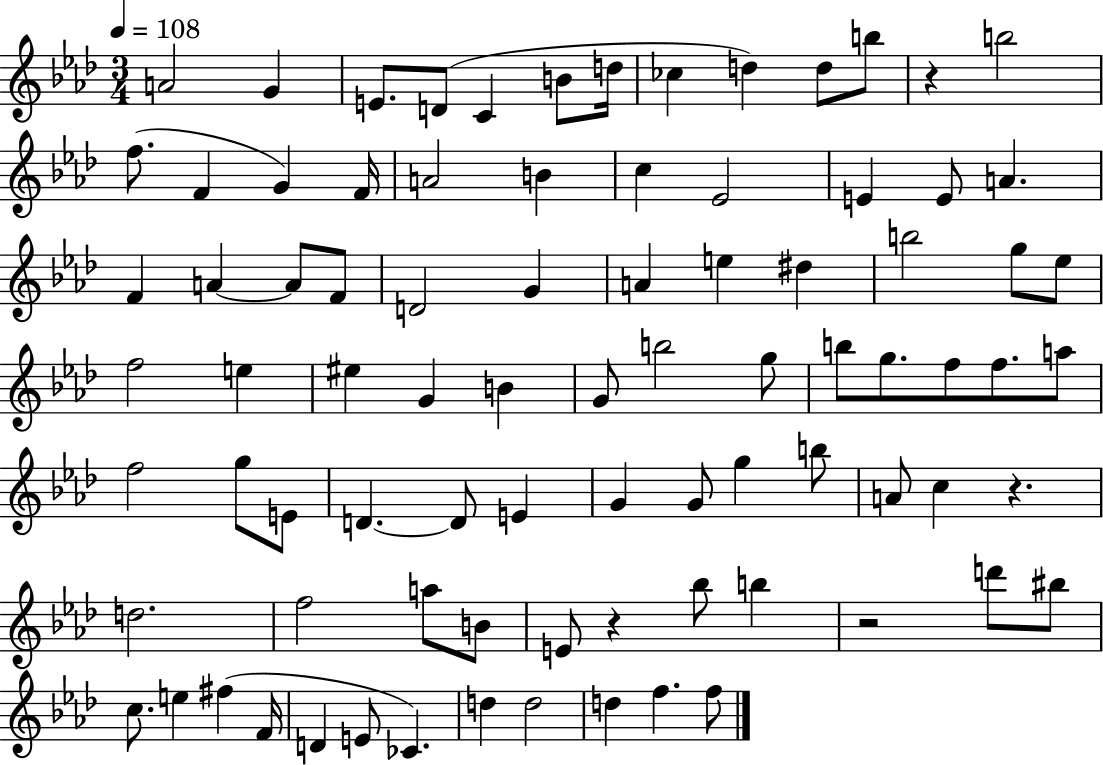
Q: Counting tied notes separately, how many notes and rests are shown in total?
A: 85